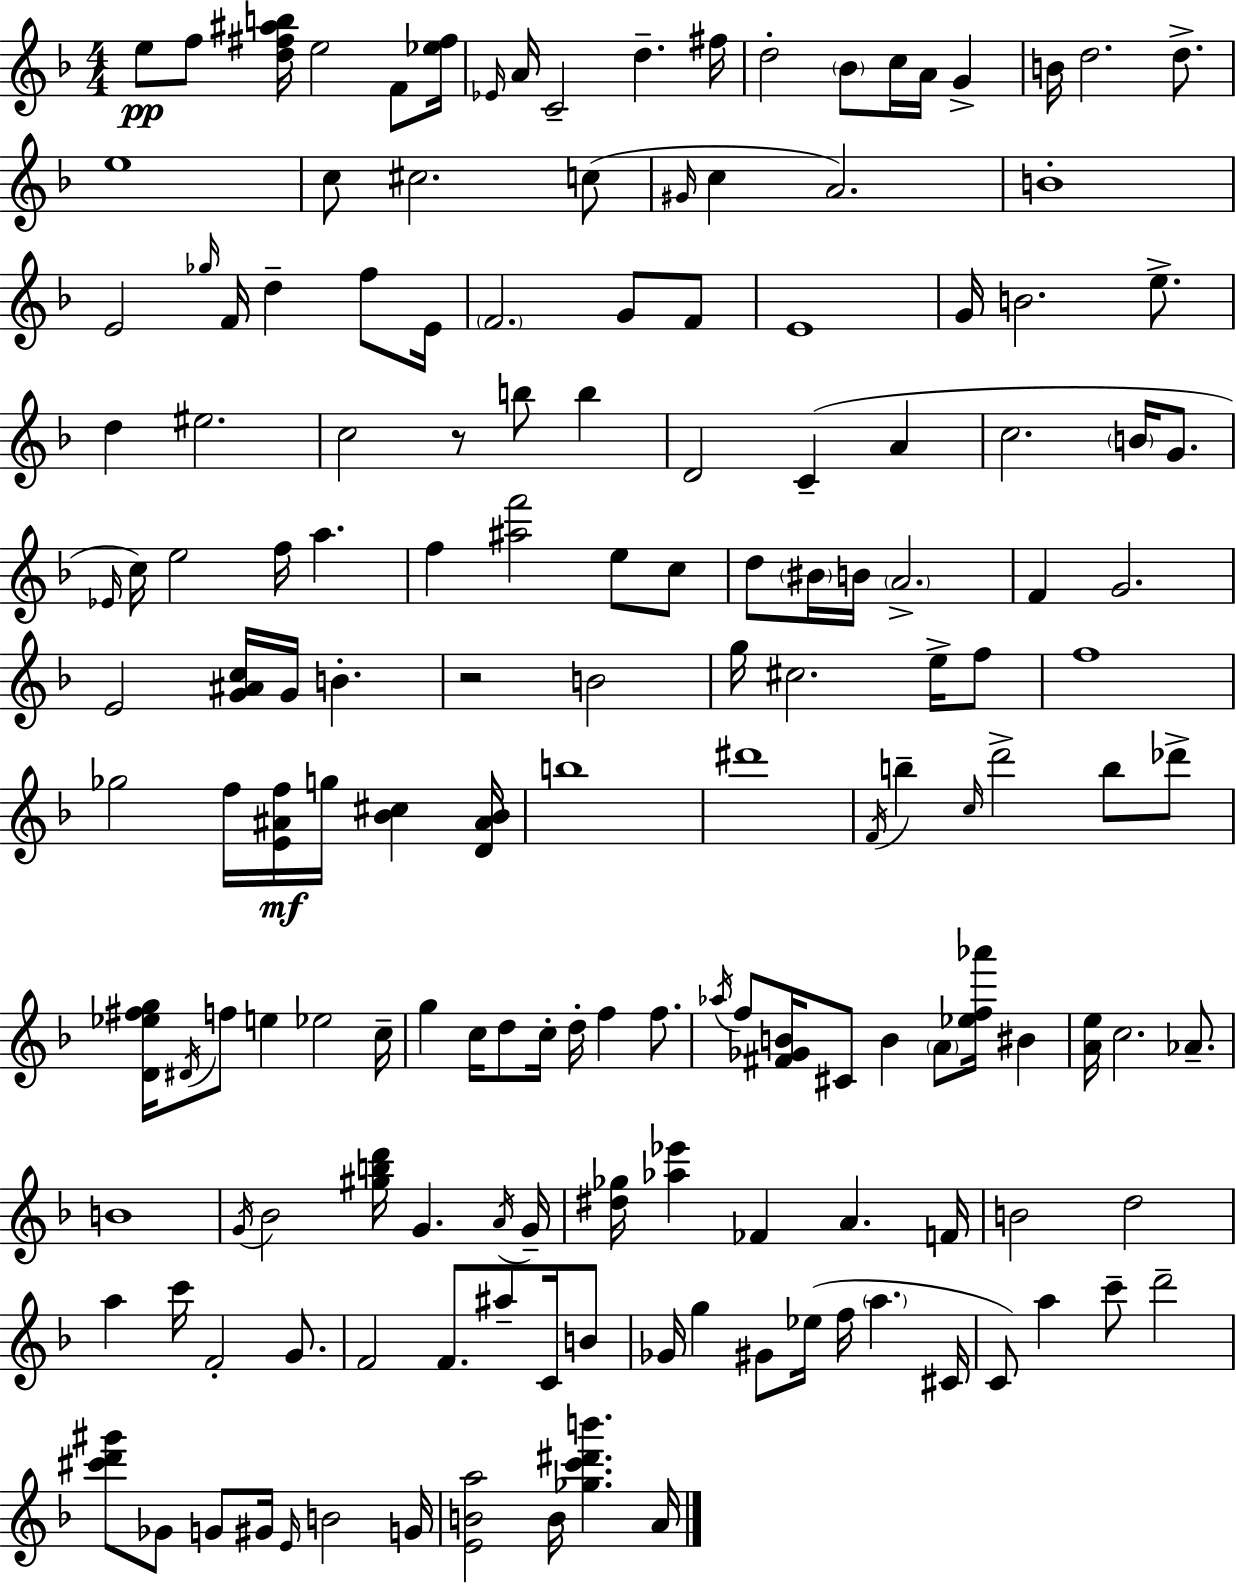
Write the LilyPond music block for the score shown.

{
  \clef treble
  \numericTimeSignature
  \time 4/4
  \key f \major
  e''8\pp f''8 <d'' fis'' ais'' b''>16 e''2 f'8 <ees'' fis''>16 | \grace { ees'16 } a'16 c'2-- d''4.-- fis''16 | d''2-. \parenthesize bes'8 c''16 a'16 g'4-> | b'16 d''2. d''8.-> | \break e''1 | c''8 cis''2. c''8( | \grace { gis'16 } c''4 a'2.) | b'1-. | \break e'2 \grace { ges''16 } f'16 d''4-- f''8 e'16 | \parenthesize f'2. g'8 f'8 | e'1 | g'16 b'2. e''8.-> | \break d''4 eis''2. | c''2 r8 b''8 b''4 | d'2 c'4--( a'4 | c''2. \parenthesize b'16 g'8. | \break \grace { ees'16 }) c''16 e''2 f''16 a''4. | f''4 <ais'' f'''>2 e''8 c''8 | d''8 \parenthesize bis'16 b'16 \parenthesize a'2.-> | f'4 g'2. | \break e'2 <g' ais' c''>16 g'16 b'4.-. | r2 b'2 | g''16 cis''2. e''16-> f''8 | f''1 | \break ges''2 f''16 <e' ais' f''>16\mf g''16 <bes' cis''>4 <d' ais' bes'>16 | b''1 | dis'''1 | \acciaccatura { f'16 } b''4-- \grace { c''16 } d'''2-> b''8 des'''8-> | \break <d' ees'' fis'' g''>16 \acciaccatura { dis'16 } f''8 e''4 ees''2 c''16-- | g''4 c''16 d''8 c''16-. d''16-. f''4 f''8. | \acciaccatura { aes''16 } f''8 <fis' ges' b'>16 cis'8 b'4 \parenthesize a'8 <ees'' f'' aes'''>16 bis'4 | <a' e''>16 c''2. aes'8.-- | \break b'1 | \acciaccatura { g'16 } bes'2 <gis'' b'' d'''>16 g'4. \acciaccatura { a'16 } g'16-- | <dis'' ges''>16 <aes'' ees'''>4 fes'4 a'4. f'16 | b'2 d''2 | \break a''4 c'''16 f'2-. g'8. | f'2 f'8. ais''8-- c'16 b'8 | ges'16 g''4 gis'8 ees''16( f''16 \parenthesize a''4. cis'16 | c'8) a''4 c'''8-- d'''2-- | \break <cis''' d''' gis'''>8 ges'8 g'8 gis'16 \grace { e'16 } b'2 g'16 | <e' b' a''>2 b'16 <ges'' c''' dis''' b'''>4. a'16 | \bar "|."
}